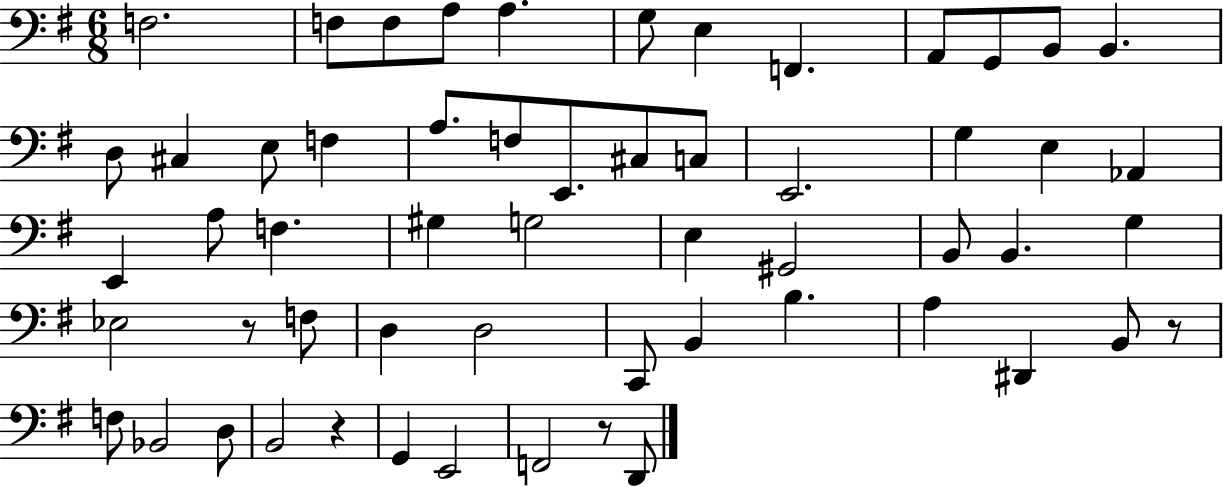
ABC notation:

X:1
T:
M:6/8
L:1/8
K:G clef=bass
=F,6 | =F, =F, A, A,3 | G, E,2 =F,,3 | A,, G,, B,, B,,3 |
D, ^C,2 E, =F,2 | A,3/2 =F, E,,3/2 ^C, =C, | E,,6 | G,2 E,2 _A,,2 |
E,,2 A, =F,3 | ^G,2 =G,4 | E,2 ^G,,4 | B,, B,,3 G,2 |
_E,4 z =F, | D,2 D,4 | C,, B,,2 B,3 | A,2 ^D,,2 B,, z |
=F, _B,,4 D, | B,,4 z2 | G,,2 E,,4 | =F,,4 z D,, |]